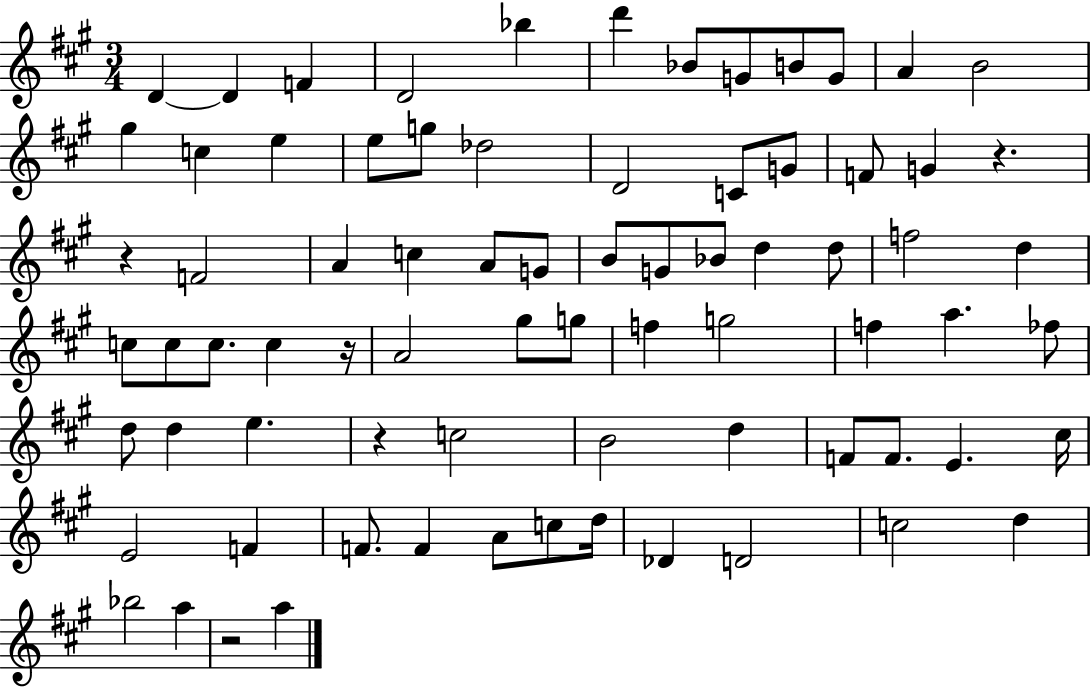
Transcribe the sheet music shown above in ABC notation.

X:1
T:
M:3/4
L:1/8
K:A
D2- D2 =F2 | D4 _b2 | d'2 _B =G =B =G | A2 B4 |
g2 =c2 e2 | e =g _d4 | D4 =C =G | =F =G2 z3 |
z2 =F4 | A2 =c2 A =G | B =G _B d2 d | =f4 d2 |
=c =c =c3/2 =c2 z/2 | A4 g =g | =f2 =g4 | =f2 a3 _f |
d d2 e3 | z2 =c4 | B4 d2 | =F =F3/2 E3 c/2 |
E4 =F2 | =F3/2 =F2 A =c d/2 | _D2 =D4 | =c4 d2 |
_b4 a2 | z4 a2 |]